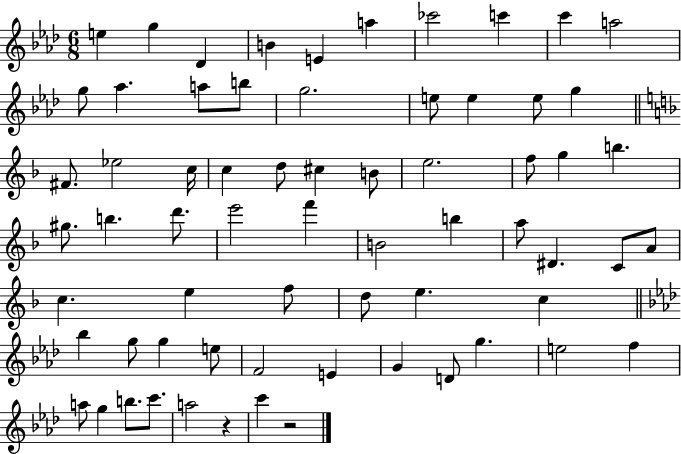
E5/q G5/q Db4/q B4/q E4/q A5/q Cb6/h C6/q C6/q A5/h G5/e Ab5/q. A5/e B5/e G5/h. E5/e E5/q E5/e G5/q F#4/e. Eb5/h C5/s C5/q D5/e C#5/q B4/e E5/h. F5/e G5/q B5/q. G#5/e. B5/q. D6/e. E6/h F6/q B4/h B5/q A5/e D#4/q. C4/e A4/e C5/q. E5/q F5/e D5/e E5/q. C5/q Bb5/q G5/e G5/q E5/e F4/h E4/q G4/q D4/e G5/q. E5/h F5/q A5/e G5/q B5/e. C6/e. A5/h R/q C6/q R/h